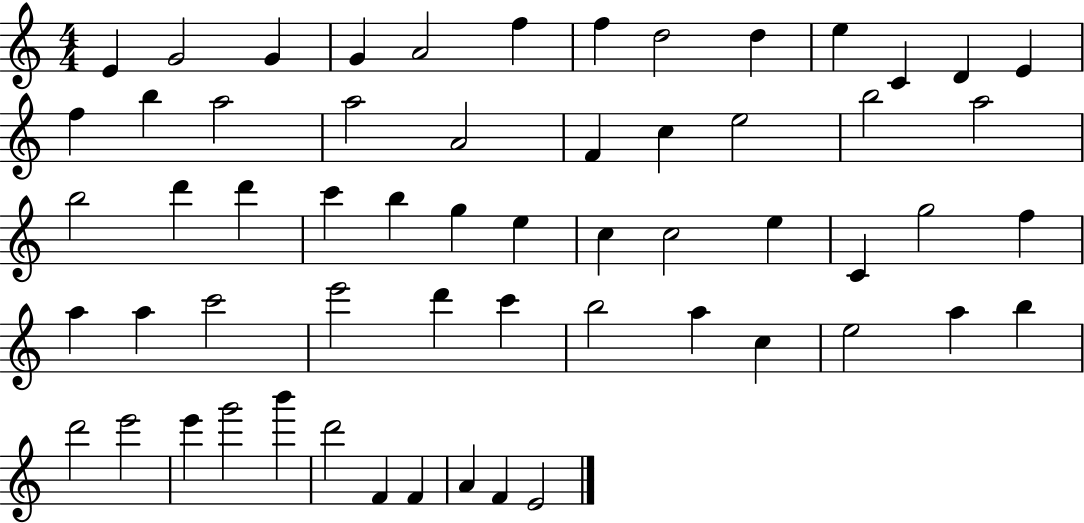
X:1
T:
M:4/4
L:1/8
K:C
E2 G4 G2 | G2 A4 f2 | f2 d4 d2 | e2 C2 D2 E2 |
f2 b2 a4 | a4 A4 | F2 c2 e4 | b4 a4 |
b4 d'2 d'2 | c'2 b2 g2 e2 | c2 c4 e2 | C2 g4 f2 |
a2 a2 c'4 | e'4 d'2 c'2 | b4 a2 c2 | e4 a2 b2 |
d'4 e'4 | e'2 g'4 b'2 | d'4 F2 F2 | A2 F2 E4 |]